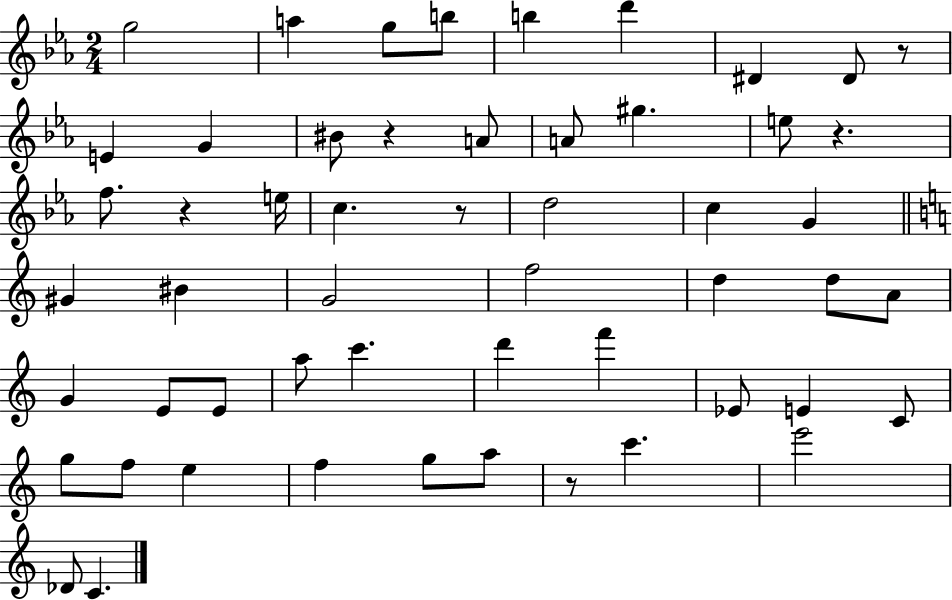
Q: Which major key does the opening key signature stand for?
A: Eb major